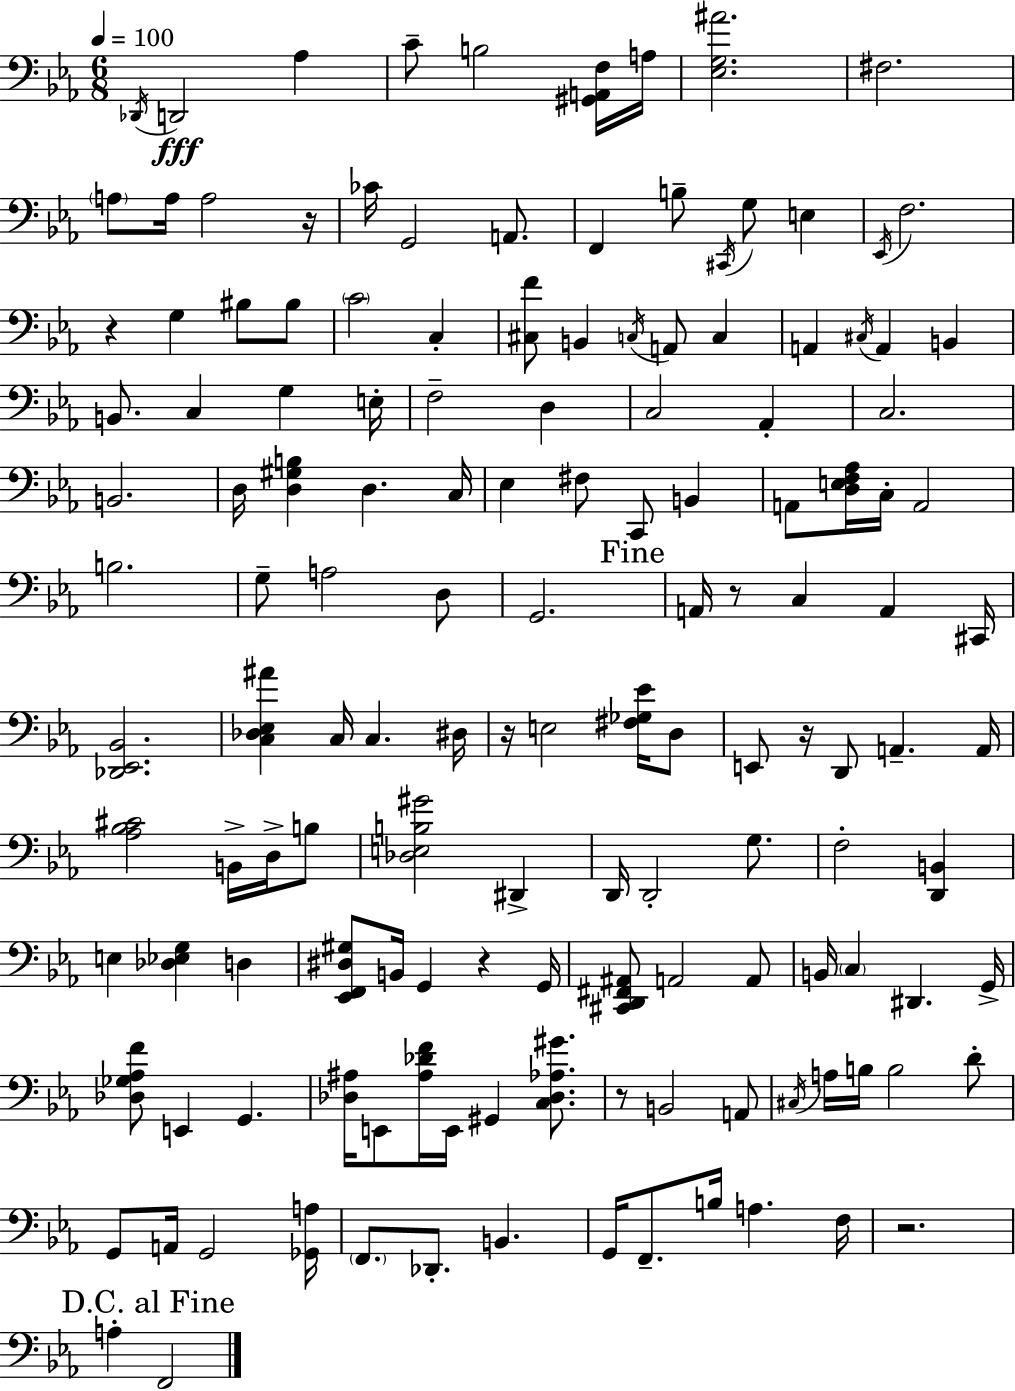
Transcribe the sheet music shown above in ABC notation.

X:1
T:
M:6/8
L:1/8
Q:1/4=100
K:Cm clef=bass
{/_D,,/2} !fff!=D,,4 A,2 | !tenuto!C =B,4 [^G,,=A,,F,]/2 =A,/2 | [E,G,^A]6 | ^F,6 |
=A, =A,/2 =A,4 z/2 | _C/2 G,,4 =A,,3/2 | F,,2 !tenuto!=B, {/^C,,/2} G, =E,2 | {/E,,/2} F,6 |
z2 G,2 ^B, ^B, | C4 .C,2 | [^C,F] =B,,2 {/=C,/2} =A,, =C,2 | =A,,2 {/^C,/2} =A,,2 =B,,2 |
=B,,3/2 C,2 G,2 .=E,/2 | !tenuto!F,4 D,2 | C,4 .A,,2 | C,6 |
=B,,6 | D,/2 [D,^G,=B,]2 D,3 C,/2 | E,2 ^F, C,, =B,,2 | =A,, [D,=E,F,_A,]/2 .C,/2 =A,,4 |
=B,6 | !tenuto!G, =A,4 D, | G,,6 "^Fine"| =A,,/2 z C,2 =A,,2 ^C,,/2 |
[_D,,E,,B,,]6 | [C,_D,E,^A]2 C,/2 C,3 ^D,/2 | z/2 =E,4 [^F,_G,_E]/2 D, | =E,, z/2 D,, !tenuto!=A,,3 =A,,/2 |
[A,B,^C]4 !accent!=B,,/2 !accent!D,/2 =B, | [_D,=E,=B,^G]4 !accent!^D,,2 | D,,/2 .D,,4 G,3/2 | .F,4 [D,,=B,,]2 |
=E,2 [_D,_E,G,]2 =D,2 | [E,,F,,^D,^G,] =B,,/2 =G,,2 z2 =G,,/2 | [^C,,D,,^F,,^A,,] =A,,4 =A,, | =B,,/2 C,2 ^D,,3 !accent!G,,/2 |
[_D,_G,A,F] =E,,2 =G,,3 | [_D,^A,]/2 =E,, [^A,_DF]/2 =E,,/2 ^G,,2 [C,_D,_A,^G]3/2 | z =B,,4 =A,, | {/^C,/2} =A,/2 =B,/2 =B,4 .D |
G,, =A,,/2 G,,4 [_G,,=A,]/2 | F,,3/2 ._D,,3/2 =B,,3 | G,,/2 !tenuto!F,,3/2 =B,/2 =A,3 F,/2 | z6 |
.=A,2 F,,4 "^D.C. al Fine"|]